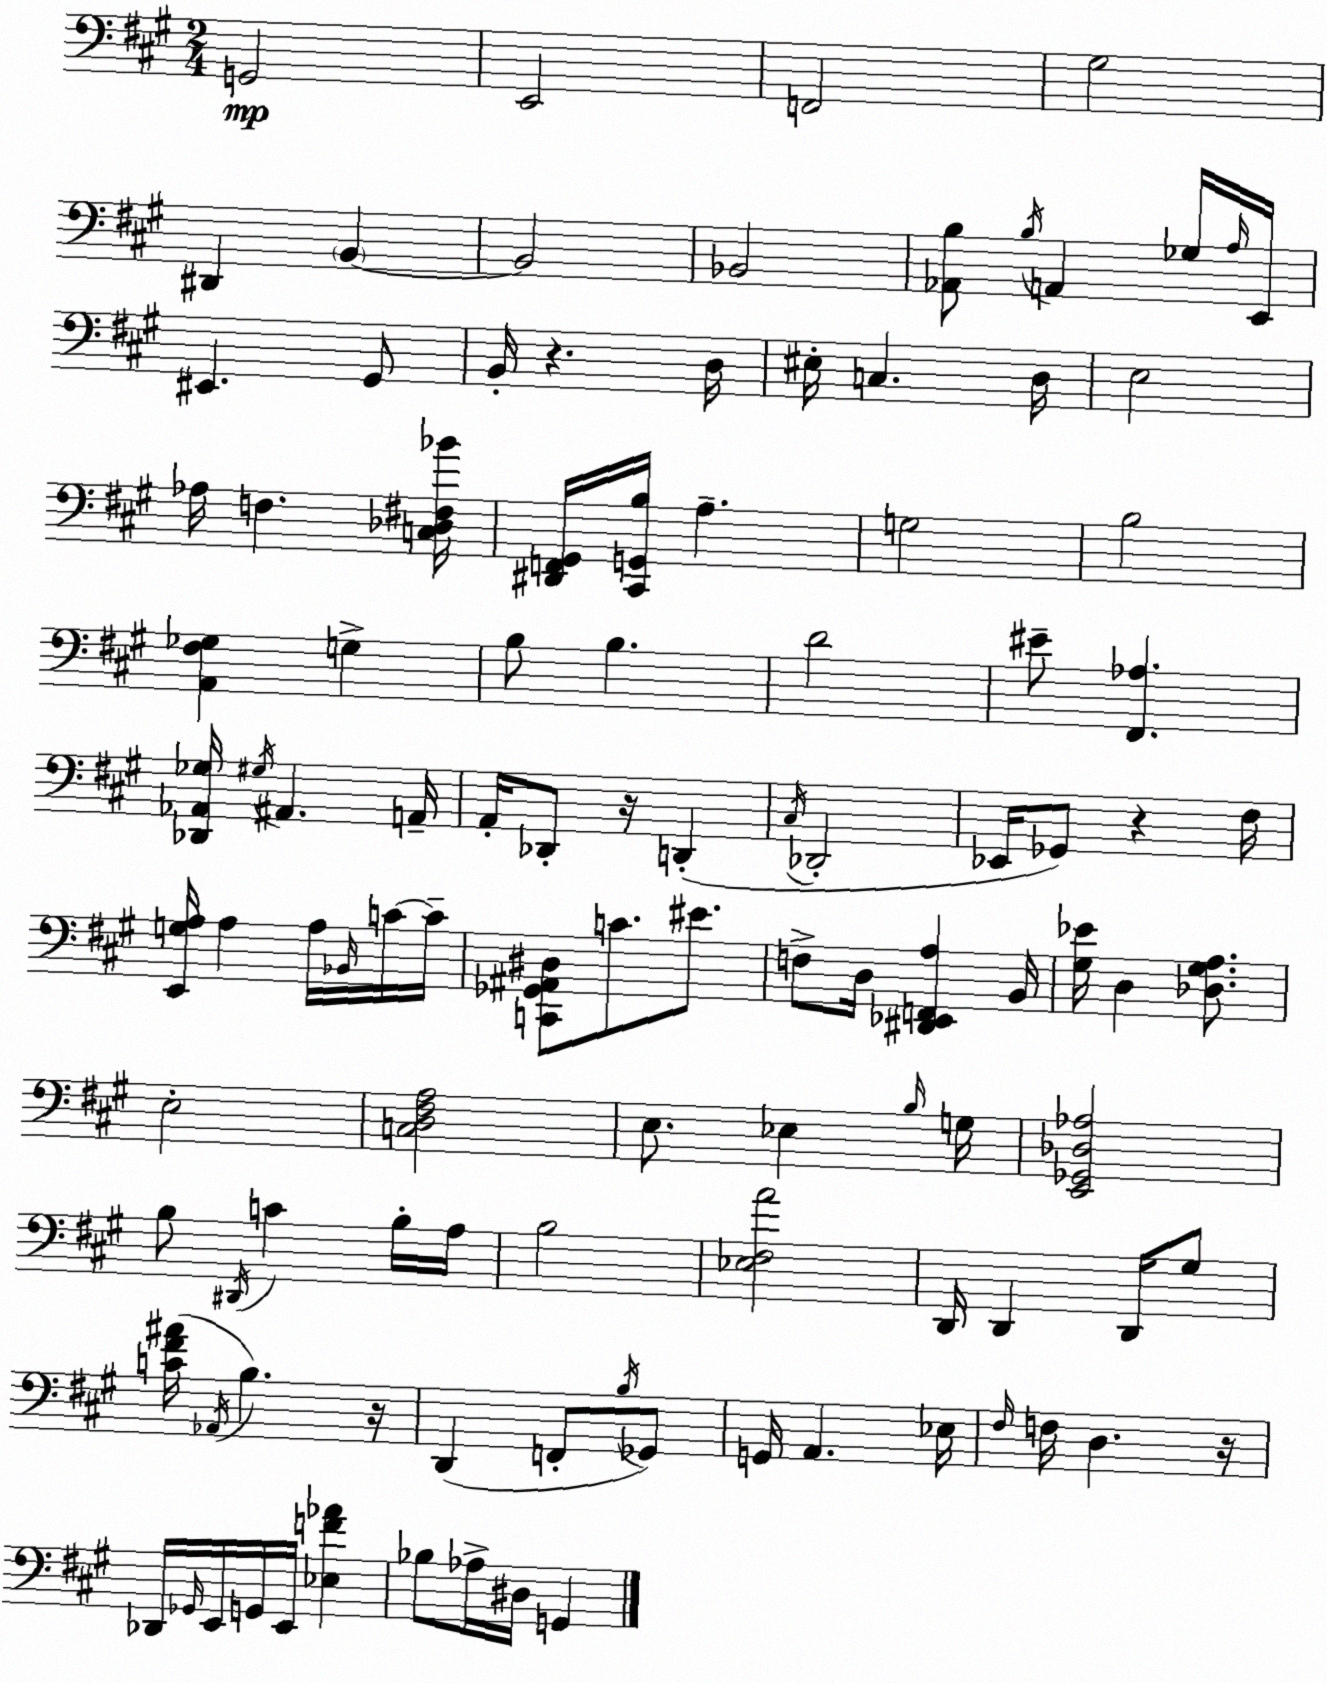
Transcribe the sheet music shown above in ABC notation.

X:1
T:
M:2/4
L:1/8
K:A clef=bass
!mp!=G,,4 | E,,4 | =F,,4 | G,4 |
^D,,2 B,,2- | B,,4 | _B,,4 | [_A,,B,] {/B,/2} =A,,2 _G,/2 {=A,/2} E,,/2 |
^E,,3 G,, | .B,,/2 z3 D,/2 | .^E,/2 =C,3 D,/2 | E,4 |
_A,/2 =F,3 [=C,_D,^F,_B]/2 | [^D,,=F,,G,,]/2 [C,,=G,,B,]/2 !tenuto!A,3 | =G,4 | B,4 |
[A,,F,_G,]2 !accent!=G,2 | B, B,3 | D4 | !tenuto!^E [F,,_A,]3 |
[_D,,_A,,_G,]/2 {/^G,/2} ^A,,3 !tenuto!=A,,/2 | .A,,/2 ._D,, z/2 (.=D,,2 | {/C,/2} ._D,,4 | _E,,/2 _G,,) z2 F,/2 |
[E,,=G,A,]/2 A,2 A,/2 {_B,,/2} =C/2- !tenuto!=C/2 | [=C,,_G,,^A,,^D,] =C3/2 ^E3/2 | !accent!=F, D,/2 [^D,,_E,,=F,,A,]2 B,,/2 | [G,_E]/2 D,2 [_D,G,A,]3/2 |
.E,4 | [=C,D,F,A,]4 | E,3/2 _E,2 {B,/2} =G,/2 | [E,,_G,,_D,_A,]4 |
B, {/^D,,/2} =C2 .B,/2 A,/2 | B,4 | [_E,F,A]4 | D,,/2 D,,2 D,,/2 G, |
([=CF^A]/2 {/_A,,/2} B,3) z/2 | (D,,2 .=F,, {/B,/2} _G,,) | =G,,/2 A,,3 _E,/2 | {F,/2} =F,/2 D,3 z/2 |
_D,,/2 {_G,,/2} E,,/2 =G,,/2 E,,/2 [_E,=F_A]2 | _B, !accent!_A,/2 ^D,/2 =G,,2 |]